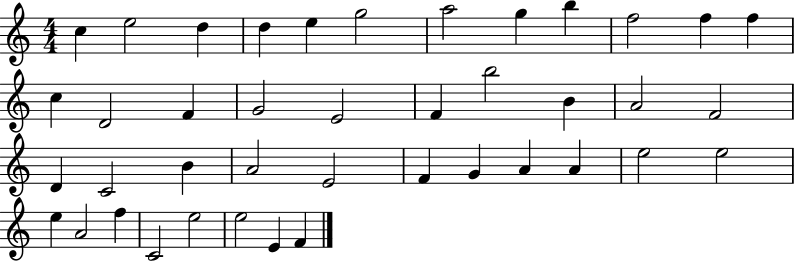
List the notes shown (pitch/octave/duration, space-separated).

C5/q E5/h D5/q D5/q E5/q G5/h A5/h G5/q B5/q F5/h F5/q F5/q C5/q D4/h F4/q G4/h E4/h F4/q B5/h B4/q A4/h F4/h D4/q C4/h B4/q A4/h E4/h F4/q G4/q A4/q A4/q E5/h E5/h E5/q A4/h F5/q C4/h E5/h E5/h E4/q F4/q